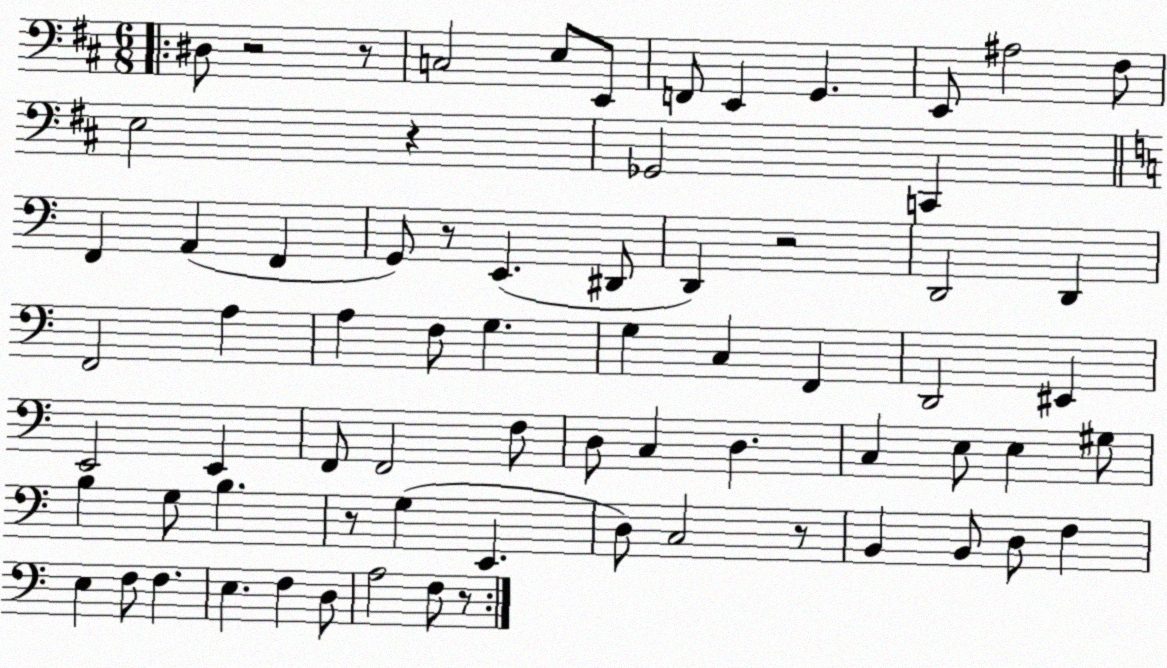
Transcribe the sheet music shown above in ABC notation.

X:1
T:
M:6/8
L:1/8
K:D clef=bass
|: ^D, z4 z | =C,4 E, E,, | =F,, E,,2 G,,3 | E,, ^A,4 F, |
E,4 z2 | _G,,4 =C,,2 ||
K:C clef=bass
F,,2 (A,,2 F,,2 | G,,) z (E,,3 ^D,, | D,,2) z4 | D,,4 D,,2 |
F,,4 A,2 | A,2 F, G,3 | G,2 C,2 F,,2 | D,,4 ^E,,2 |
E,,4 E,,2 | F,, F,,4 F, | D, C,2 D,3 | C,2 E, E,2 ^G, |
B,2 G, B,3 | z (G,2 E,,3 | D,) C,4 z | B,,2 B,, D, F,2 |
E,2 F, F,3 | E,3 F,2 D, | A,4 F, z :|